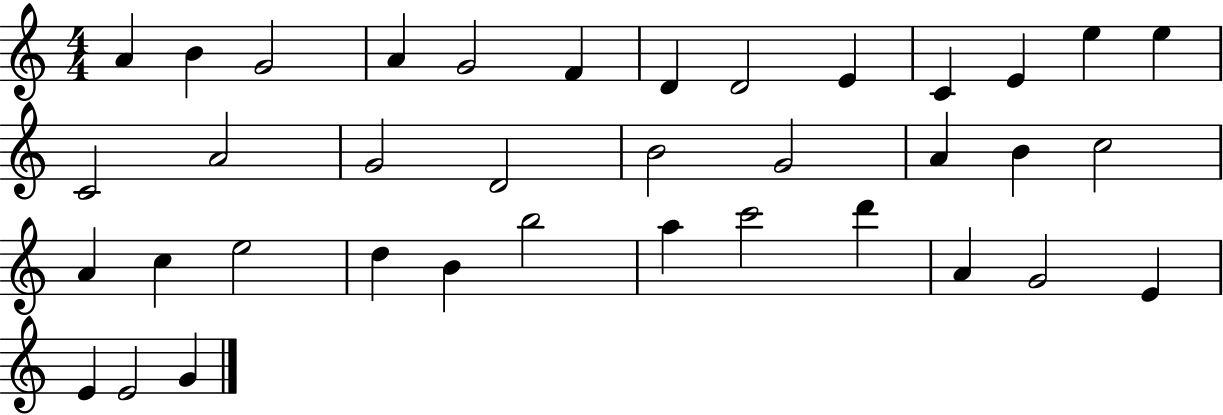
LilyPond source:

{
  \clef treble
  \numericTimeSignature
  \time 4/4
  \key c \major
  a'4 b'4 g'2 | a'4 g'2 f'4 | d'4 d'2 e'4 | c'4 e'4 e''4 e''4 | \break c'2 a'2 | g'2 d'2 | b'2 g'2 | a'4 b'4 c''2 | \break a'4 c''4 e''2 | d''4 b'4 b''2 | a''4 c'''2 d'''4 | a'4 g'2 e'4 | \break e'4 e'2 g'4 | \bar "|."
}